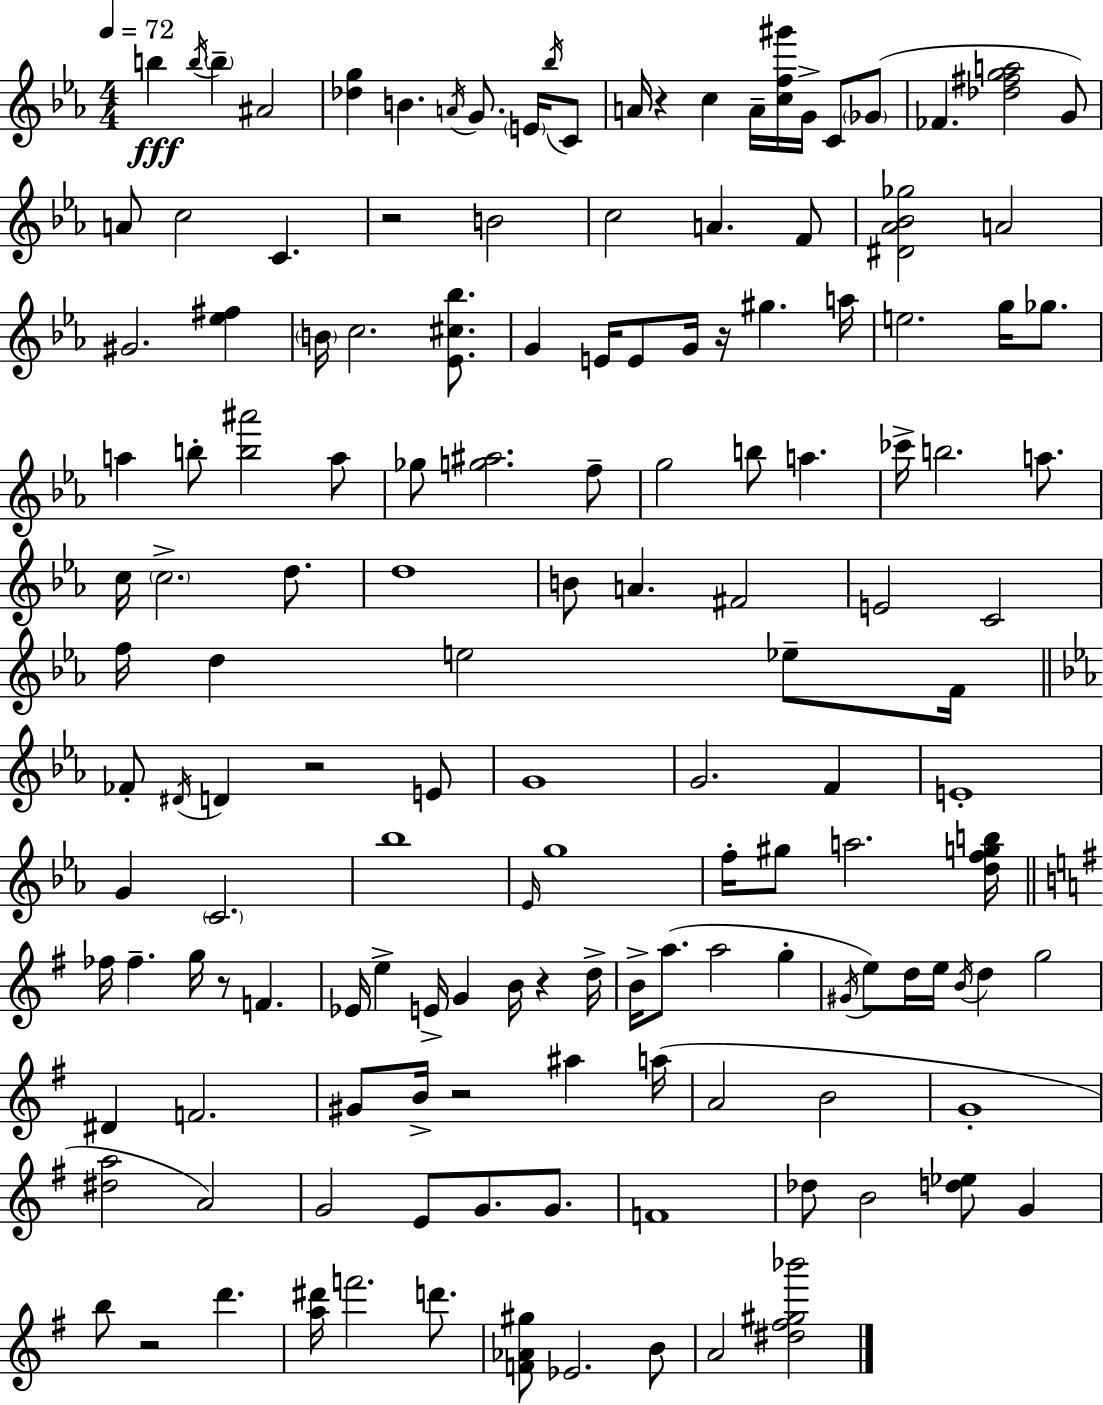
{
  \clef treble
  \numericTimeSignature
  \time 4/4
  \key c \minor
  \tempo 4 = 72
  b''4\fff \acciaccatura { b''16 } \parenthesize b''4-- ais'2 | <des'' g''>4 b'4. \acciaccatura { a'16 } g'8. \parenthesize e'16 \acciaccatura { bes''16 } c'8 | a'16 r4 c''4 a'16-- <c'' f'' gis'''>16 g'16-> c'8 \parenthesize ges'8( | fes'4. <des'' fis'' g'' a''>2 g'8) | \break a'8 c''2 c'4. | r2 b'2 | c''2 a'4. f'8 | <dis' aes' bes' ges''>2 a'2 | \break gis'2. <ees'' fis''>4 | \parenthesize b'16 c''2. <ees' cis'' bes''>8. | g'4 e'16 e'8 g'16 r16 gis''4. a''16 | e''2. g''16 ges''8. | \break a''4 b''8-. <b'' ais'''>2 a''8 | ges''8 <g'' ais''>2. f''8-- | g''2 b''8 a''4. | ces'''16-> b''2. a''8. | \break c''16 \parenthesize c''2.-> d''8. | d''1 | b'8 a'4. fis'2 | e'2 c'2 | \break f''16 d''4 e''2 ees''8-- f'16 | \bar "||" \break \key ees \major fes'8-. \acciaccatura { dis'16 } d'4 r2 e'8 | g'1 | g'2. f'4 | e'1-. | \break g'4 \parenthesize c'2. | bes''1 | \grace { ees'16 } g''1 | f''16-. gis''8 a''2. <d'' f'' g'' b''>16 | \break \bar "||" \break \key g \major fes''16 fes''4.-- g''16 r8 f'4. | ees'16 e''4-> e'16-> g'4 b'16 r4 d''16-> | b'16-> a''8.( a''2 g''4-. | \acciaccatura { gis'16 } e''8) d''16 e''16 \acciaccatura { b'16 } d''4 g''2 | \break dis'4 f'2. | gis'8 b'16-> r2 ais''4 a''16( | a'2 b'2 | g'1-. | \break <dis'' a''>2 a'2) | g'2 e'8 g'8. g'8. | f'1 | des''8 b'2 <d'' ees''>8 g'4 | \break b''8 r2 d'''4. | <a'' dis'''>16 f'''2. d'''8. | <f' aes' gis''>8 ees'2. b'8 | a'2 <dis'' fis'' gis'' bes'''>2 | \break \bar "|."
}